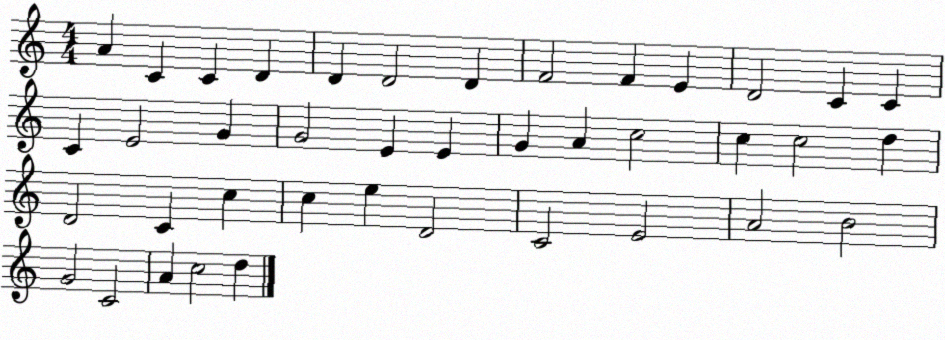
X:1
T:
M:4/4
L:1/8
K:C
A2 C2 C2 D2 | D2 D4 D2 | F4 F2 E2 | D4 C2 C2 |
C2 E4 G2 | G4 E2 E2 | G2 A2 c4 | c2 c4 d2 |
D4 C2 c2 | c2 e2 D4 | C4 E4 | A4 B4 |
G4 C4 | A2 c4 d2 |]